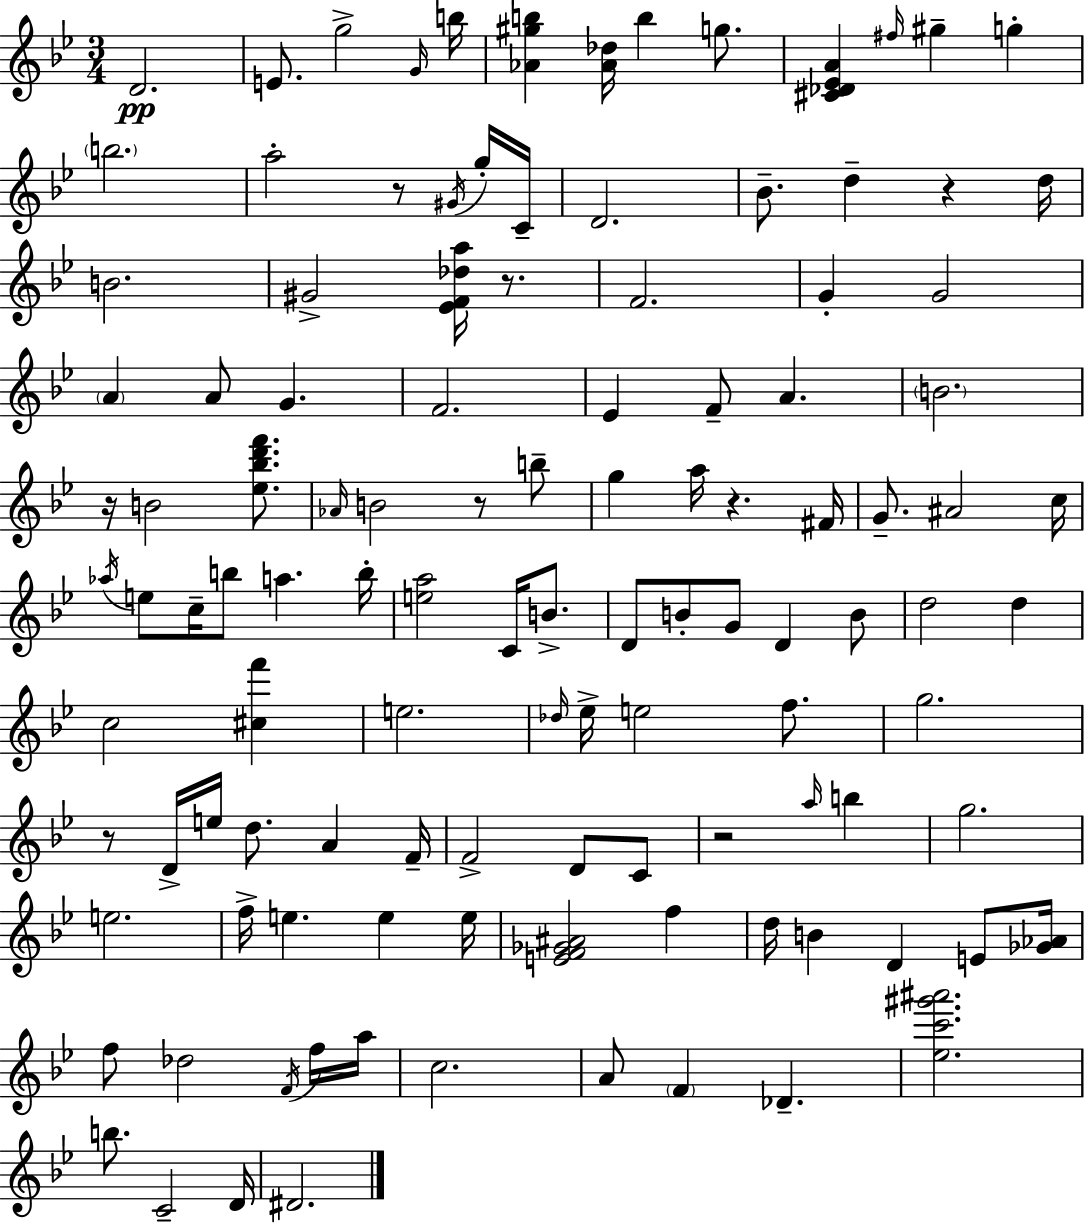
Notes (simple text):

D4/h. E4/e. G5/h {G4/s} B5/s [Ab4,G#5,B5]/q [Ab4,Db5]/s B5/q G5/e. [C#4,Db4,Eb4,A4]/q {F#5/s} G#5/q G5/q B5/h. A5/h R/e {G#4/s} G5/s C4/s D4/h. Bb4/e. D5/q R/q D5/s B4/h. G#4/h [Eb4,F4,Db5,A5]/s R/e. F4/h. G4/q G4/h A4/q A4/e G4/q. F4/h. Eb4/q F4/e A4/q. B4/h. R/s B4/h [Eb5,Bb5,D6,F6]/e. {Ab4/s} B4/h R/e B5/e G5/q A5/s R/q. F#4/s G4/e. A#4/h C5/s {Ab5/s} E5/e C5/s B5/e A5/q. B5/s [E5,A5]/h C4/s B4/e. D4/e B4/e G4/e D4/q B4/e D5/h D5/q C5/h [C#5,F6]/q E5/h. {Db5/s} Eb5/s E5/h F5/e. G5/h. R/e D4/s E5/s D5/e. A4/q F4/s F4/h D4/e C4/e R/h {A5/s} B5/q G5/h. E5/h. F5/s E5/q. E5/q E5/s [E4,F4,Gb4,A#4]/h F5/q D5/s B4/q D4/q E4/e [Gb4,Ab4]/s F5/e Db5/h {F4/s} F5/s A5/s C5/h. A4/e F4/q Db4/q. [Eb5,C6,G#6,A#6]/h. B5/e. C4/h D4/s D#4/h.